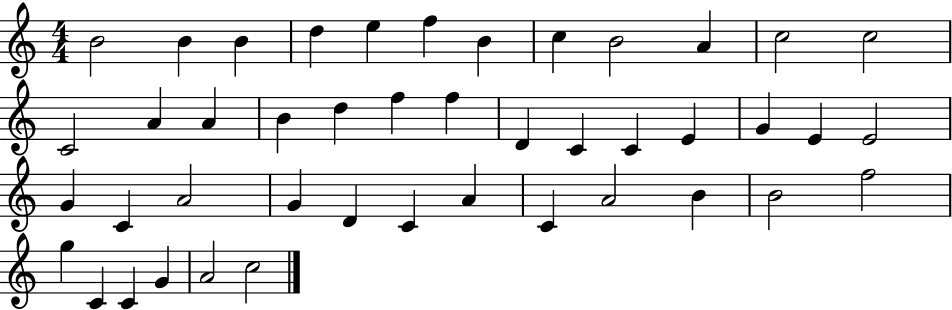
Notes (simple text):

B4/h B4/q B4/q D5/q E5/q F5/q B4/q C5/q B4/h A4/q C5/h C5/h C4/h A4/q A4/q B4/q D5/q F5/q F5/q D4/q C4/q C4/q E4/q G4/q E4/q E4/h G4/q C4/q A4/h G4/q D4/q C4/q A4/q C4/q A4/h B4/q B4/h F5/h G5/q C4/q C4/q G4/q A4/h C5/h